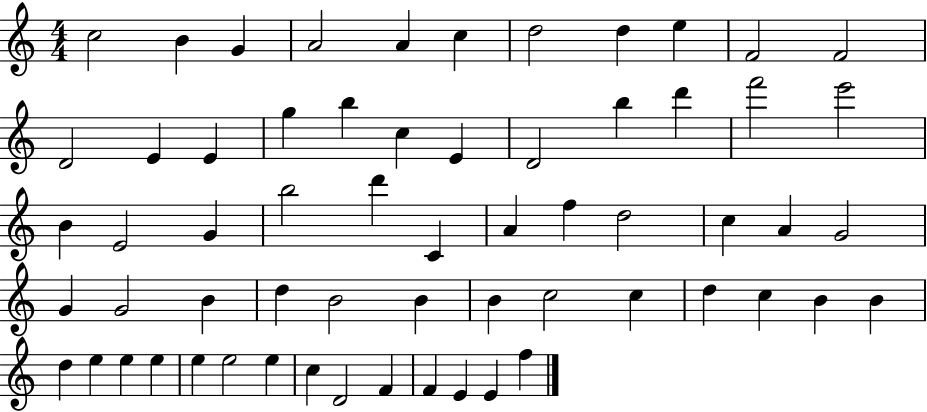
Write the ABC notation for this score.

X:1
T:
M:4/4
L:1/8
K:C
c4 B2 G2 | A4 A2 c2 | d4 d2 e2 | F4 F4 |
D4 E2 E2 | g2 b2 c2 E2 | D4 b2 d'2 | f'4 e'4 |
B2 E4 G2 | b4 d'2 C2 | A2 f2 d4 | c2 A2 G4 |
G2 G4 B2 | d2 B4 B2 | B2 c4 c2 | d2 c2 B2 B2 |
d2 e2 e2 e2 | e2 e4 e2 | c2 D4 F2 | F2 E2 E2 f2 |]